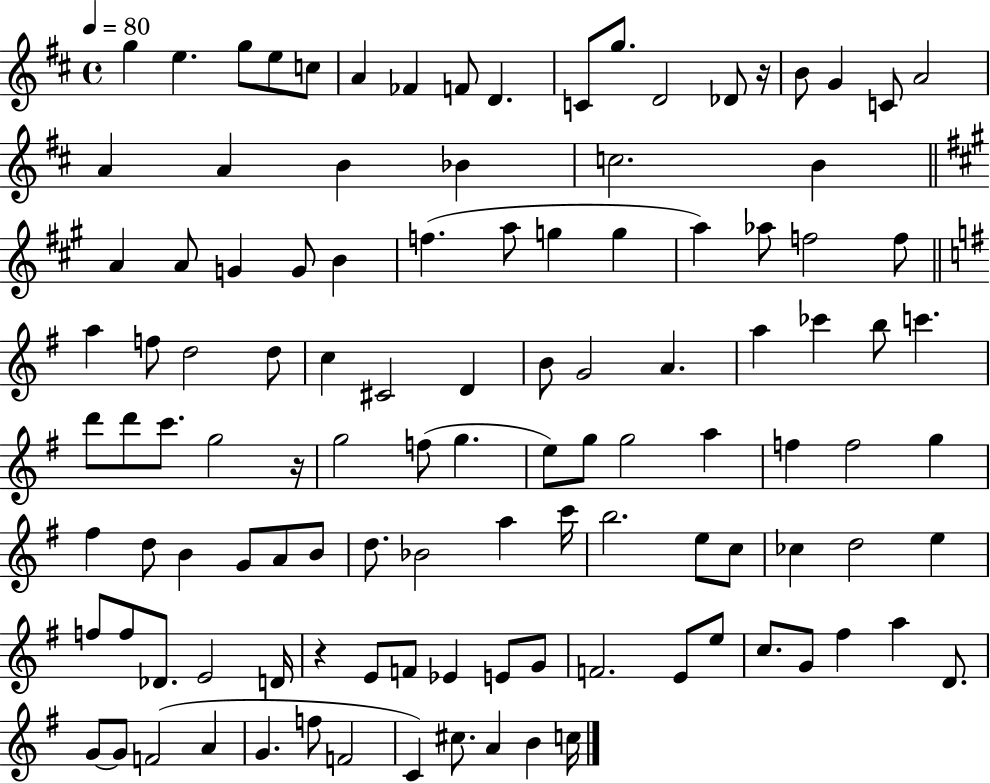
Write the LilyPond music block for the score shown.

{
  \clef treble
  \time 4/4
  \defaultTimeSignature
  \key d \major
  \tempo 4 = 80
  g''4 e''4. g''8 e''8 c''8 | a'4 fes'4 f'8 d'4. | c'8 g''8. d'2 des'8 r16 | b'8 g'4 c'8 a'2 | \break a'4 a'4 b'4 bes'4 | c''2. b'4 | \bar "||" \break \key a \major a'4 a'8 g'4 g'8 b'4 | f''4.( a''8 g''4 g''4 | a''4) aes''8 f''2 f''8 | \bar "||" \break \key g \major a''4 f''8 d''2 d''8 | c''4 cis'2 d'4 | b'8 g'2 a'4. | a''4 ces'''4 b''8 c'''4. | \break d'''8 d'''8 c'''8. g''2 r16 | g''2 f''8( g''4. | e''8) g''8 g''2 a''4 | f''4 f''2 g''4 | \break fis''4 d''8 b'4 g'8 a'8 b'8 | d''8. bes'2 a''4 c'''16 | b''2. e''8 c''8 | ces''4 d''2 e''4 | \break f''8 f''8 des'8. e'2 d'16 | r4 e'8 f'8 ees'4 e'8 g'8 | f'2. e'8 e''8 | c''8. g'8 fis''4 a''4 d'8. | \break g'8~ g'8 f'2( a'4 | g'4. f''8 f'2 | c'4) cis''8. a'4 b'4 c''16 | \bar "|."
}